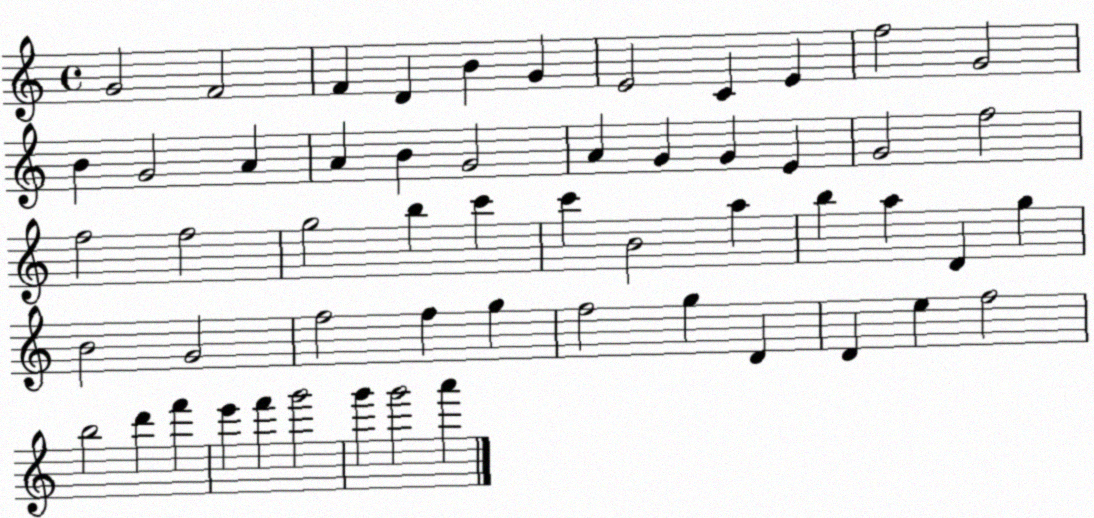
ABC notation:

X:1
T:
M:C
L:1/8
K:C
G4 F4 | F2 D2 B2 G2 | E4 C2 E2 | f4 G4 |
B2 G4 A2 | A2 B2 G4 | A2 G2 G2 E2 | G4 f4 |
f4 f4 | g4 b2 c'2 | c'2 B4 a2 | b2 a2 D2 g2 |
B4 G4 | f4 f2 g2 | f4 g2 D2 | D2 e2 f4 |
b4 d'2 f'2 | e'2 f'2 g'4 | g'2 g'4 a'2 |]